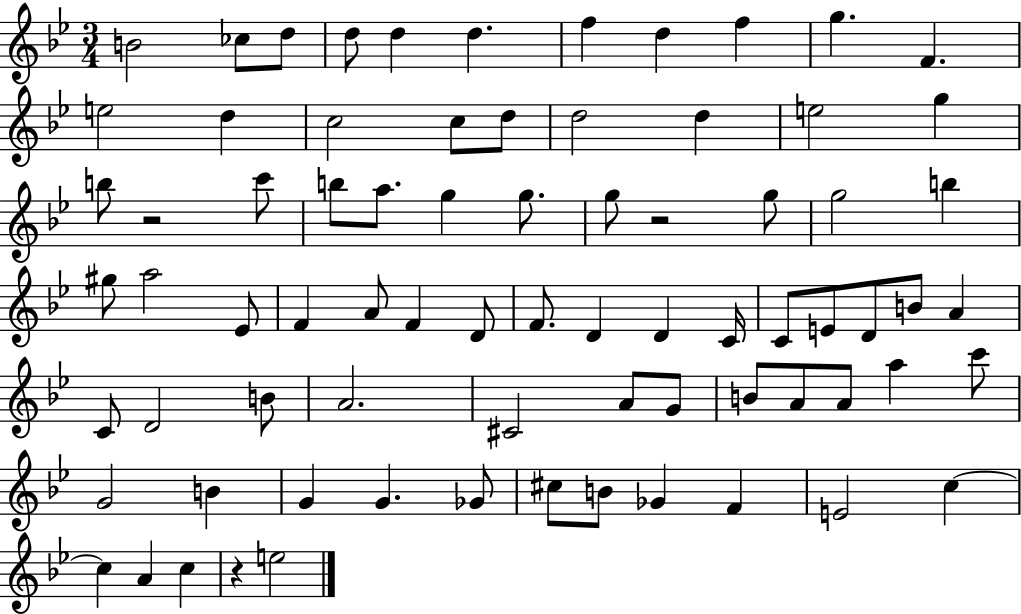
B4/h Cb5/e D5/e D5/e D5/q D5/q. F5/q D5/q F5/q G5/q. F4/q. E5/h D5/q C5/h C5/e D5/e D5/h D5/q E5/h G5/q B5/e R/h C6/e B5/e A5/e. G5/q G5/e. G5/e R/h G5/e G5/h B5/q G#5/e A5/h Eb4/e F4/q A4/e F4/q D4/e F4/e. D4/q D4/q C4/s C4/e E4/e D4/e B4/e A4/q C4/e D4/h B4/e A4/h. C#4/h A4/e G4/e B4/e A4/e A4/e A5/q C6/e G4/h B4/q G4/q G4/q. Gb4/e C#5/e B4/e Gb4/q F4/q E4/h C5/q C5/q A4/q C5/q R/q E5/h